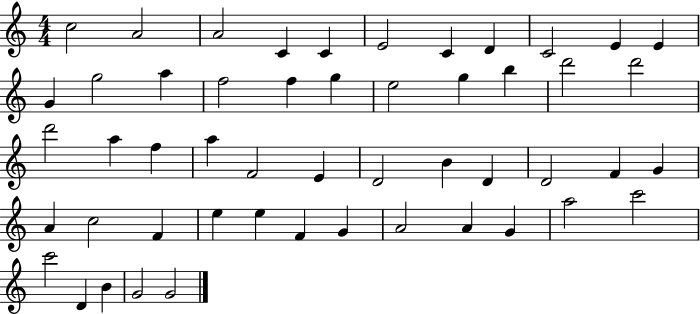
C5/h A4/h A4/h C4/q C4/q E4/h C4/q D4/q C4/h E4/q E4/q G4/q G5/h A5/q F5/h F5/q G5/q E5/h G5/q B5/q D6/h D6/h D6/h A5/q F5/q A5/q F4/h E4/q D4/h B4/q D4/q D4/h F4/q G4/q A4/q C5/h F4/q E5/q E5/q F4/q G4/q A4/h A4/q G4/q A5/h C6/h C6/h D4/q B4/q G4/h G4/h